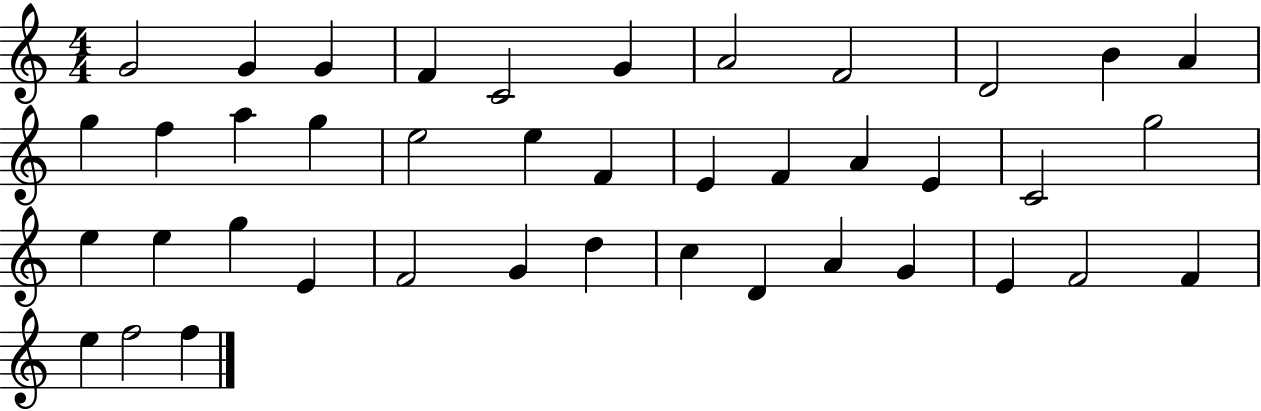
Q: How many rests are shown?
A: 0